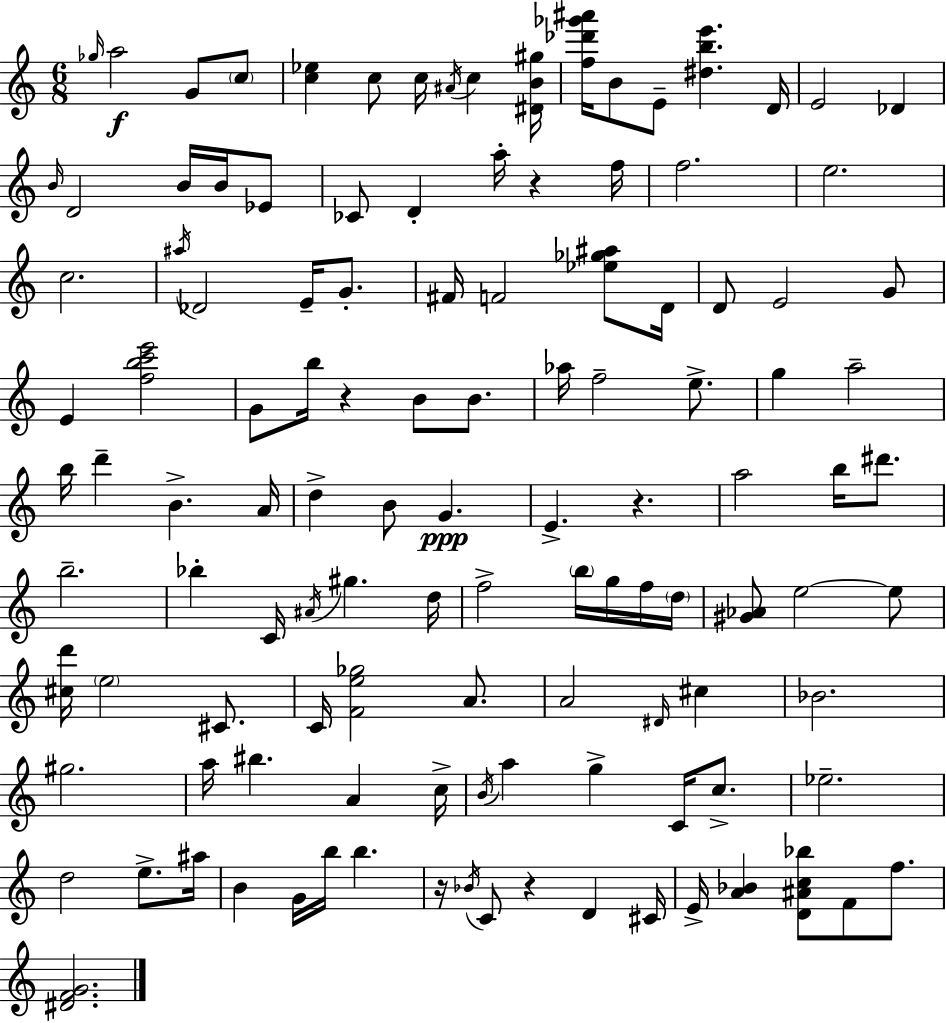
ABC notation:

X:1
T:
M:6/8
L:1/8
K:Am
{_g/2} !f!a4 =G c | [c_e]2 c c/2 {/^A/2} c2 [^DB^g]/2 | [f_d'_g'^a']/2 B !tenuto!E [^dbe']3 =D/2 | E4 _D2 |
{B/2} D4 B/2 B/2 _E | _C .D2 .a/2 z2 f/2 | f6 | e6 |
c6 | {/^a/2} _D4 !tenuto!E/2 .G3/2 | ^F/2 =F4 [_e_g^a] D/2 | D E4 G |
E2 [fbc'e']4 | G b/2 z2 B B3/2 | _a/2 !tenuto!f4 !accent!e3/2 | g2 !tenuto!a4 |
b/2 !tenuto!d'2 !accent!B3 A/2 | !accent!d2 B !ppp!G3 | !accent!E3 z3 | a4 b/2 ^d'3/2 |
!tenuto!b6 | ._b2 C/2 {/^A/2} ^g3 d/2 | !accent!f4 b/2 g/2 f/2 d/2 | [^G_A] e4- e |
[^cd']/2 e4 ^C3/2 | C/2 [Fe_g]4 A3/2 | A4 {^D/2} ^c2 | _B6 |
^g6 | a/2 ^b3 A2 !accent!c/2 | {/B/2} a2 !accent!g2 C/2 !accent!c3/2 | !tenuto!_e6 |
d4 !accent!e3/2 ^a/2 | B2 G/2 b/2 b3 | z/2 {/_B/2} C z2 D2 ^C/2 | !accent!E/2 [A_B]2 [D^Ac_b] F f3/2 |
[^DFG]6 |]